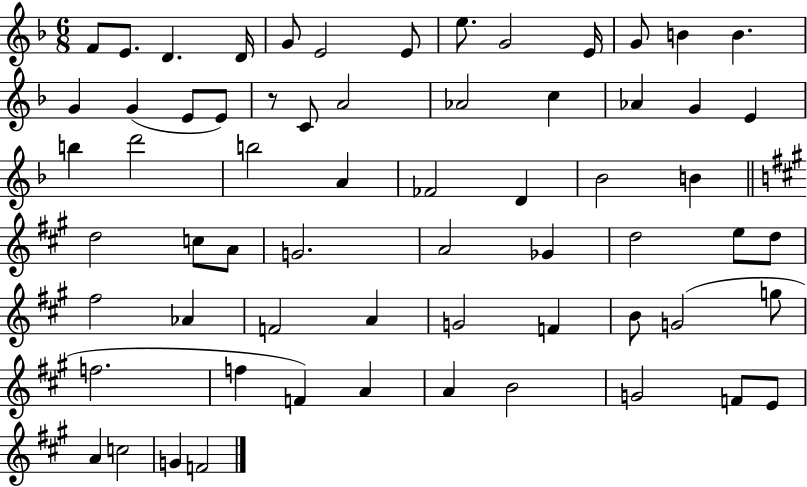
F4/e E4/e. D4/q. D4/s G4/e E4/h E4/e E5/e. G4/h E4/s G4/e B4/q B4/q. G4/q G4/q E4/e E4/e R/e C4/e A4/h Ab4/h C5/q Ab4/q G4/q E4/q B5/q D6/h B5/h A4/q Fb4/h D4/q Bb4/h B4/q D5/h C5/e A4/e G4/h. A4/h Gb4/q D5/h E5/e D5/e F#5/h Ab4/q F4/h A4/q G4/h F4/q B4/e G4/h G5/e F5/h. F5/q F4/q A4/q A4/q B4/h G4/h F4/e E4/e A4/q C5/h G4/q F4/h